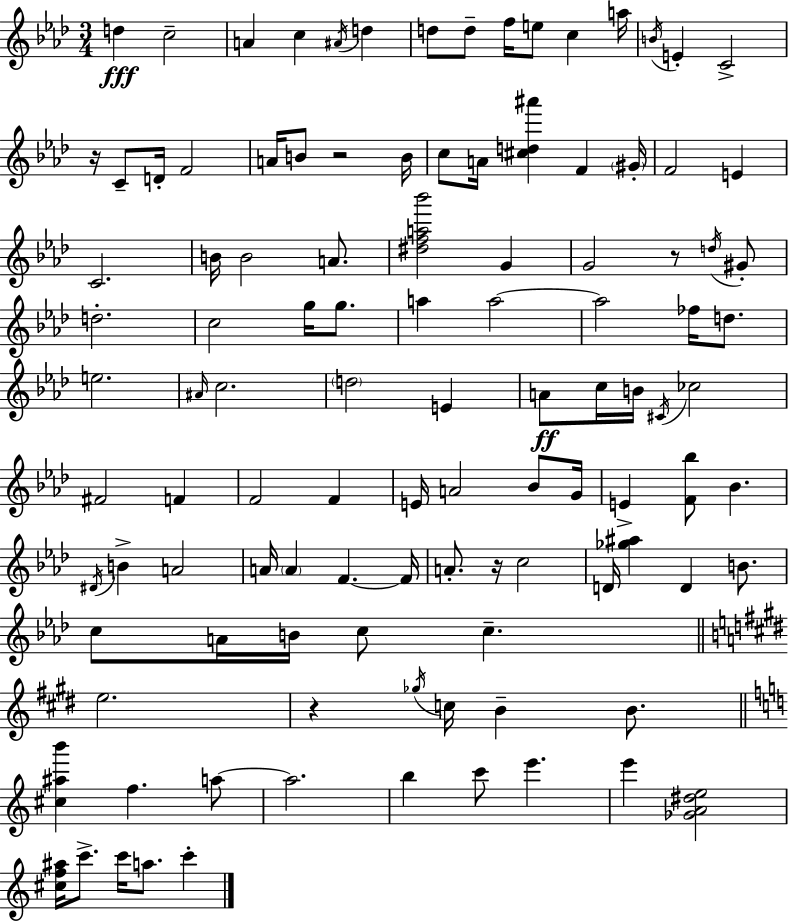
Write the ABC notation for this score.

X:1
T:
M:3/4
L:1/8
K:Fm
!fff!=d2 !tenuto!c4 | =A2 c2 {/^A/2} =d2 | =d !tenuto!=d f/2 =e c2 =a/2 | {/=B/2} .=E2 !accent!C4 |
z/2 !tenuto!C .=D/2 F4 | =A/2 =B z4 =B/2 | c =A/2 [^c=d^a']2 F2 .^G/2 | F4 =E2 |
C6 | =B/2 =B4 =A3/2 | [^df=ab']4 G2 | G4 z {/=d/2} .^G |
.=d6 | c4 g/2 g3/2 | =a2 =a4- | =a4 _f/2 =d3/2 |
=e6 | {^A/2} c6 | =d4 =E2 | !ff!=A c/2 =B/2 {/^C/2} _c4 |
^F4 =F2 | F4 F2 | =E/2 =A4 B G/2 | !accent!=E2 [Fb] B3 |
{/^D/2} !accent!=B2 =A4 | =A/2 =A2 F3- F/2 | .=A3/2 z/2 c4 | =D/2 [_g^a]2 =D2 =B3/2 |
c =A/2 =B/2 c !tenuto!c3 ||
K:E
e6 | z2 {/_g/2} =c/2 !tenuto!B2 B3/2 ||
K:C
[^c^ab']2 f3 =a- | a6 | b2 c' e'3 | e'2 [_GA^de]4 |
[^cf^a]/2 !accent!=c'3/2 =c'/2 =a3/2 .=c'2 |]